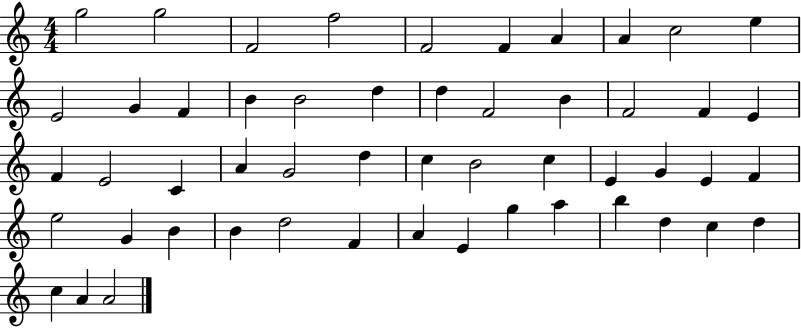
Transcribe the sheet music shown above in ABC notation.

X:1
T:
M:4/4
L:1/8
K:C
g4 g4 | F4 f4 | F4 F2 A2 | A2 c4 e2 |
E4 G2 F2 | B2 B4 d2 | d2 F4 B2 | F4 F2 E2 |
F2 E4 C2 | A2 G4 d2 | c2 B4 c2 | E2 G2 E2 F2 |
e4 G2 B2 | B2 d4 F2 | A2 E2 g2 a2 | b2 d2 c2 d2 |
c2 A2 A4 |]